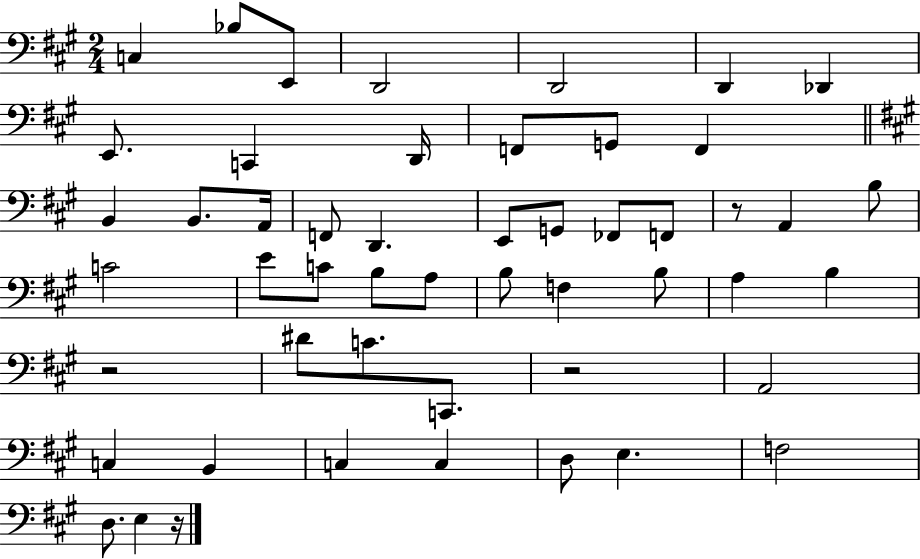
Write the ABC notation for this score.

X:1
T:
M:2/4
L:1/8
K:A clef=bass
=C,2 _B, E,, | D,,4 | D,,4 | D,,2 _D,,2 |
E,,3/2 =C,,2 D,,/2 | =F,, =G,, =F,,2 ||
K:A clef=bass
B,,2 B,,3/2 A,,/2 | =F,, D,,3 | E,, =G,, _F,, =F,, | z A,,2 B, |
=C4 | E =C B, A, | B, =F,2 B, | A,2 B,2 |
z4 | ^D =C3/2 =C,,3/2 | z4 | A,,4 |
=C,2 B,,2 | =C,2 =C,2 | D, E,3 | =F,4 |
D,3/2 E,2 z/2 |]